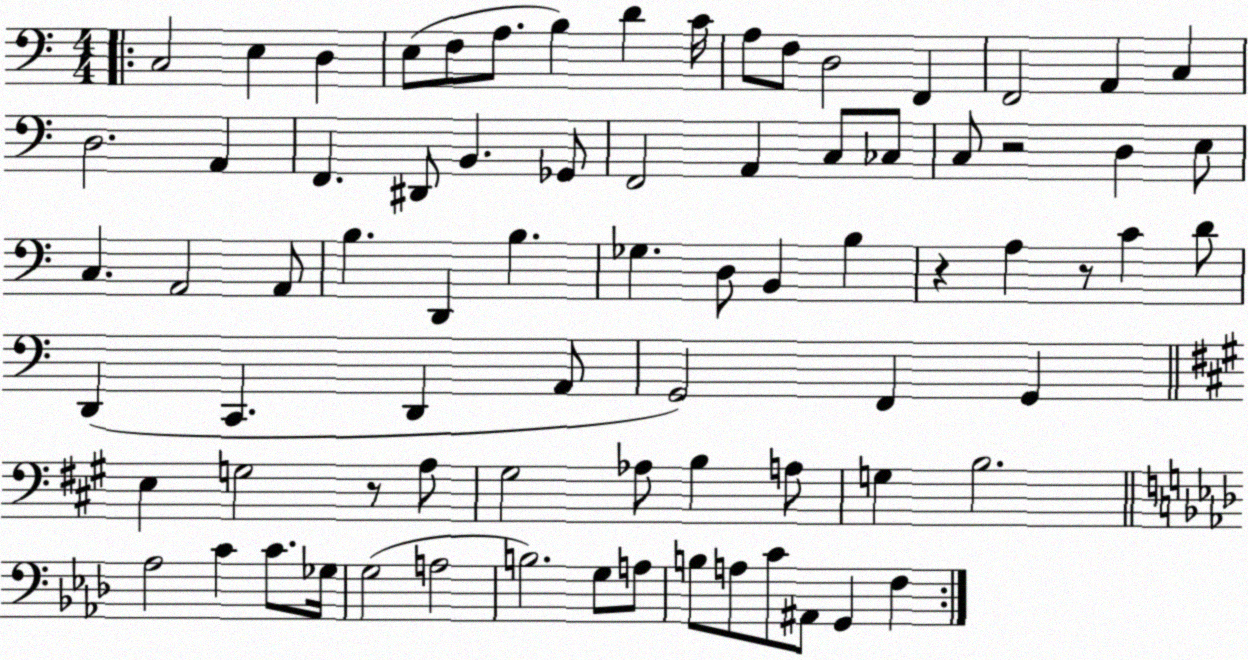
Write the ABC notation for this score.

X:1
T:
M:4/4
L:1/8
K:C clef=bass
|: C,4 E,2 D,2 | (E, F, A,3/2 B,2) D2 C/2 | A, F, D,4 F,,2 | F,,4 A,,2 C,2 |
D,6 A,,2 | F,,3 ^D,, B,,3 _G,, | F,,4 A,,2 C, _C, | C, z4 D,2 E, |
C,3 A,,4 A,, | B,3 D,,2 B,3 | _G,3 D, B,,2 B,2 | z2 A,2 z C2 D |
(D,,2 C,,3 D,,2 A,, | G,,4) F,,2 G,,2 ||
K:A clef=bass
E,2 =G,4 z A, | G,4 _A, B,2 =A, | =G,2 B,6 ||
K:Fm clef=bass
A,4 C2 C3/2 _G,/2 | (G,4 =A,4 | =B,6) G, =A, | =B, =A, C ^A,, G,,2 F,2 :|